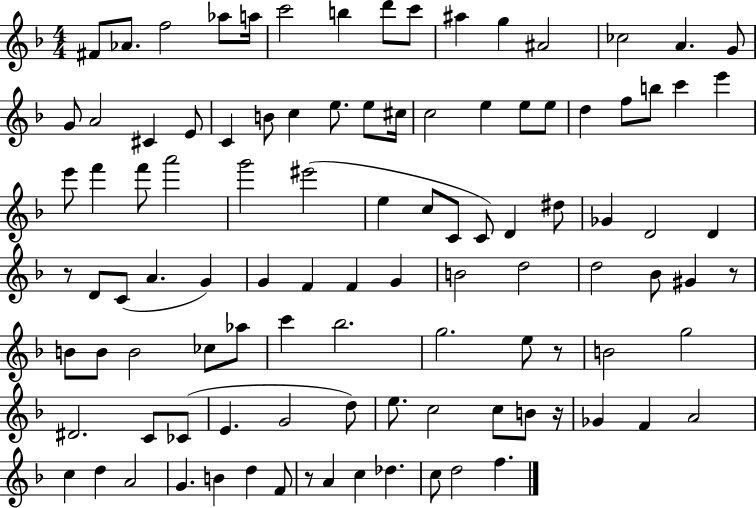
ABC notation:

X:1
T:
M:4/4
L:1/8
K:F
^F _A3/2 =f4 _a =a/2 | c'4 =b2 d' c' | ^a2 g2 ^A4 | _c4 A3 G |
G A4 ^C2 E | C2 =B c2 e3/2 e ^c/2 | c4 e2 e e | d2 f =b c'2 e'2 |
e' f'2 f' a'4 | g'4 (^e'4 | e2 c C C) D2 ^d | _G2 D4 D2 |
z D (C A3 G2) | G2 F2 F2 G2 | =B4 d4 | d4 B ^G2 z |
=B =B =B4 _c _a | c'2 b6 | g6 e z | =B4 g4 |
^D6 C (_C | E3 G4 d) | e3/2 c4 c =B z/2 | _G2 F2 A4 |
c2 d2 A4 | G3 =B2 d2 F | z A2 c2 _d3 | c d4 f3 |]